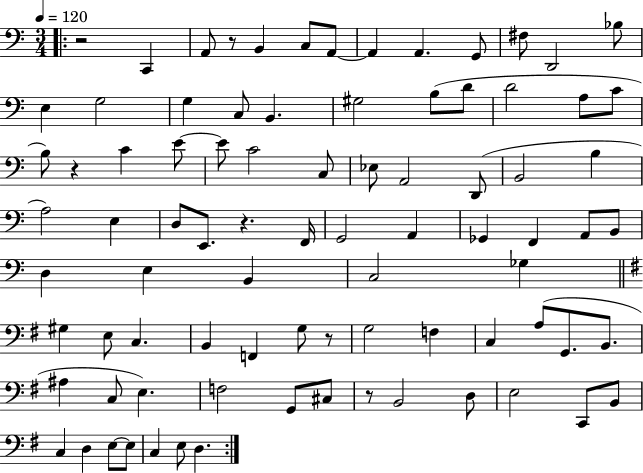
{
  \clef bass
  \numericTimeSignature
  \time 3/4
  \key c \major
  \tempo 4 = 120
  \repeat volta 2 { \bar ".|:" r2 c,4 | a,8 r8 b,4 c8 a,8~ | a,4 a,4. g,8 | fis8 d,2 bes8 | \break e4 g2 | g4 c8 b,4. | gis2 b8( d'8 | d'2 a8 c'8 | \break b8) r4 c'4 e'8~ | e'8 c'2 c8 | ees8 a,2 d,8( | b,2 b4 | \break a2) e4 | d8 e,8. r4. f,16 | g,2 a,4 | ges,4 f,4 a,8 b,8 | \break d4 e4 b,4 | c2 ges4 | \bar "||" \break \key g \major gis4 e8 c4. | b,4 f,4 g8 r8 | g2 f4 | c4 a8( g,8. b,8. | \break ais4 c8 e4.) | f2 g,8 cis8 | r8 b,2 d8 | e2 c,8 b,8 | \break c4 d4 e8~ e8 | c4 e8 d4. | }
}